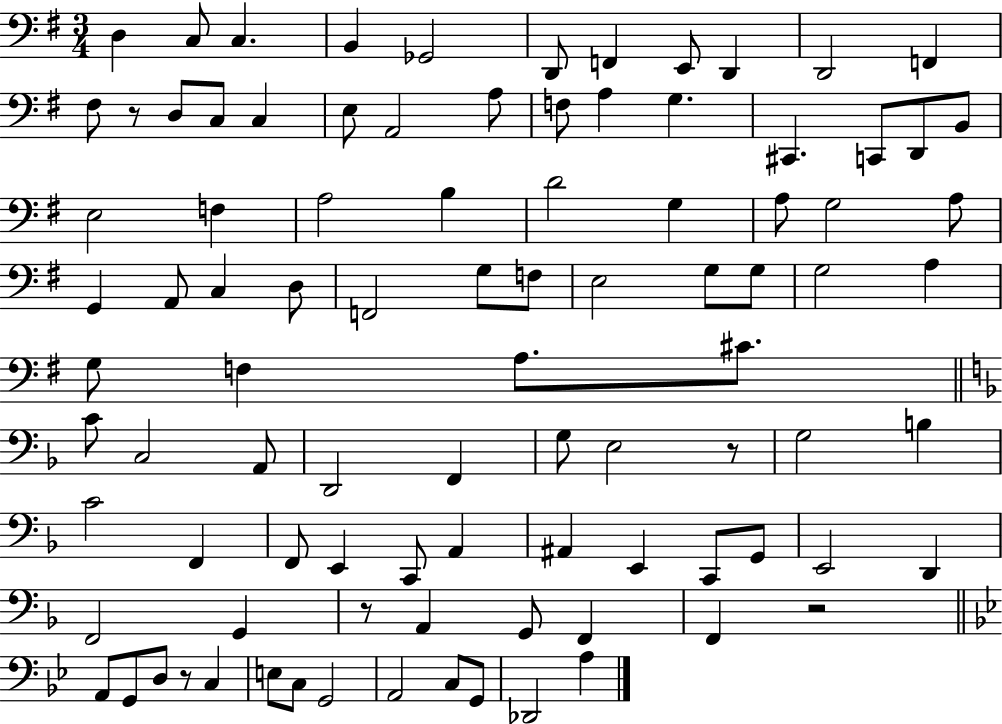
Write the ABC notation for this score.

X:1
T:
M:3/4
L:1/8
K:G clef=bass
D,2 C, C,3 | B,,2 _G,,4 | D,, =F,,2 E,, D,,2 | D,,4 =F,,2 |
F, z D, C, C,2 | E, A,,4 A, | =F, A,2 G,3 | ^C,,3 =C,, D,, B,, |
E,4 =F,2 | A,4 B,2 | D4 G,2 | A, G,4 A, |
G,,2 A,, C,2 D, | =F,,4 G, =F, | E,4 G, G, | G,4 A,2 |
G, =F,2 A,3/2 ^C3/2 ||
K:F clef=bass
C C,4 A,, | D,,4 F,,2 | G, E,4 z | G,4 =B,2 |
C4 F,,2 | F,, E,,2 C,, A,,2 | ^A,,2 E,,2 C,, G,, | E,,4 D,,2 |
F,,4 G,,2 | z A,,2 G,, F,,2 | F,,2 z4 ||
K:Bb clef=bass
A,, G,, D, z C,2 | =E, C, G,,4 | A,,4 C, G,, | _D,,4 A,2 |]